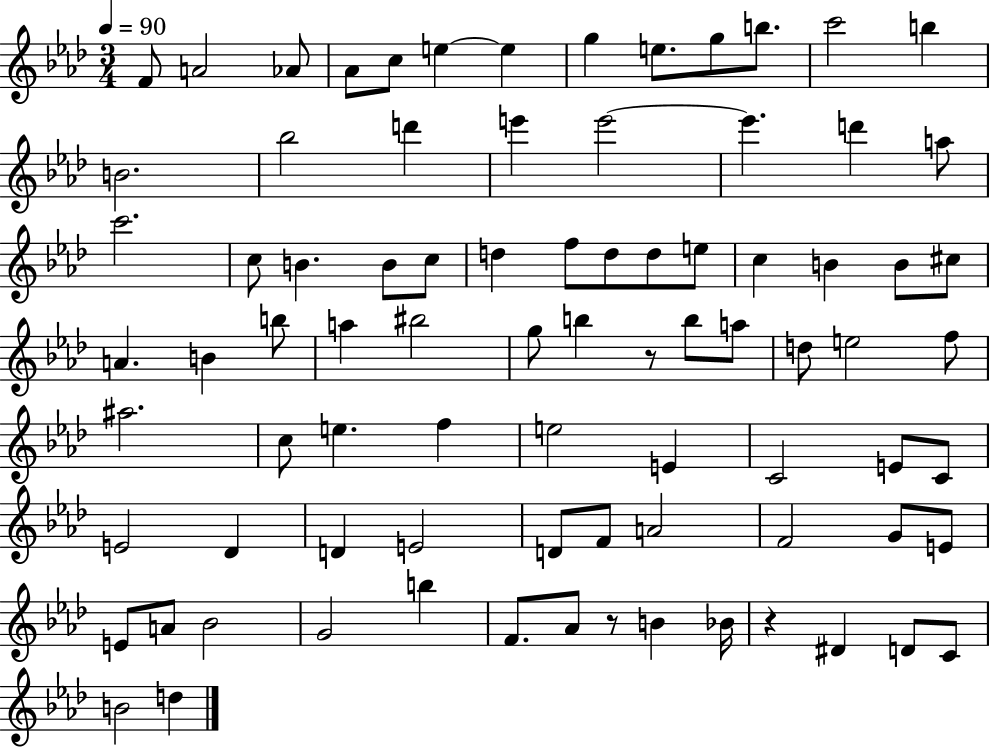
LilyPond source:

{
  \clef treble
  \numericTimeSignature
  \time 3/4
  \key aes \major
  \tempo 4 = 90
  f'8 a'2 aes'8 | aes'8 c''8 e''4~ e''4 | g''4 e''8. g''8 b''8. | c'''2 b''4 | \break b'2. | bes''2 d'''4 | e'''4 e'''2~ | e'''4. d'''4 a''8 | \break c'''2. | c''8 b'4. b'8 c''8 | d''4 f''8 d''8 d''8 e''8 | c''4 b'4 b'8 cis''8 | \break a'4. b'4 b''8 | a''4 bis''2 | g''8 b''4 r8 b''8 a''8 | d''8 e''2 f''8 | \break ais''2. | c''8 e''4. f''4 | e''2 e'4 | c'2 e'8 c'8 | \break e'2 des'4 | d'4 e'2 | d'8 f'8 a'2 | f'2 g'8 e'8 | \break e'8 a'8 bes'2 | g'2 b''4 | f'8. aes'8 r8 b'4 bes'16 | r4 dis'4 d'8 c'8 | \break b'2 d''4 | \bar "|."
}